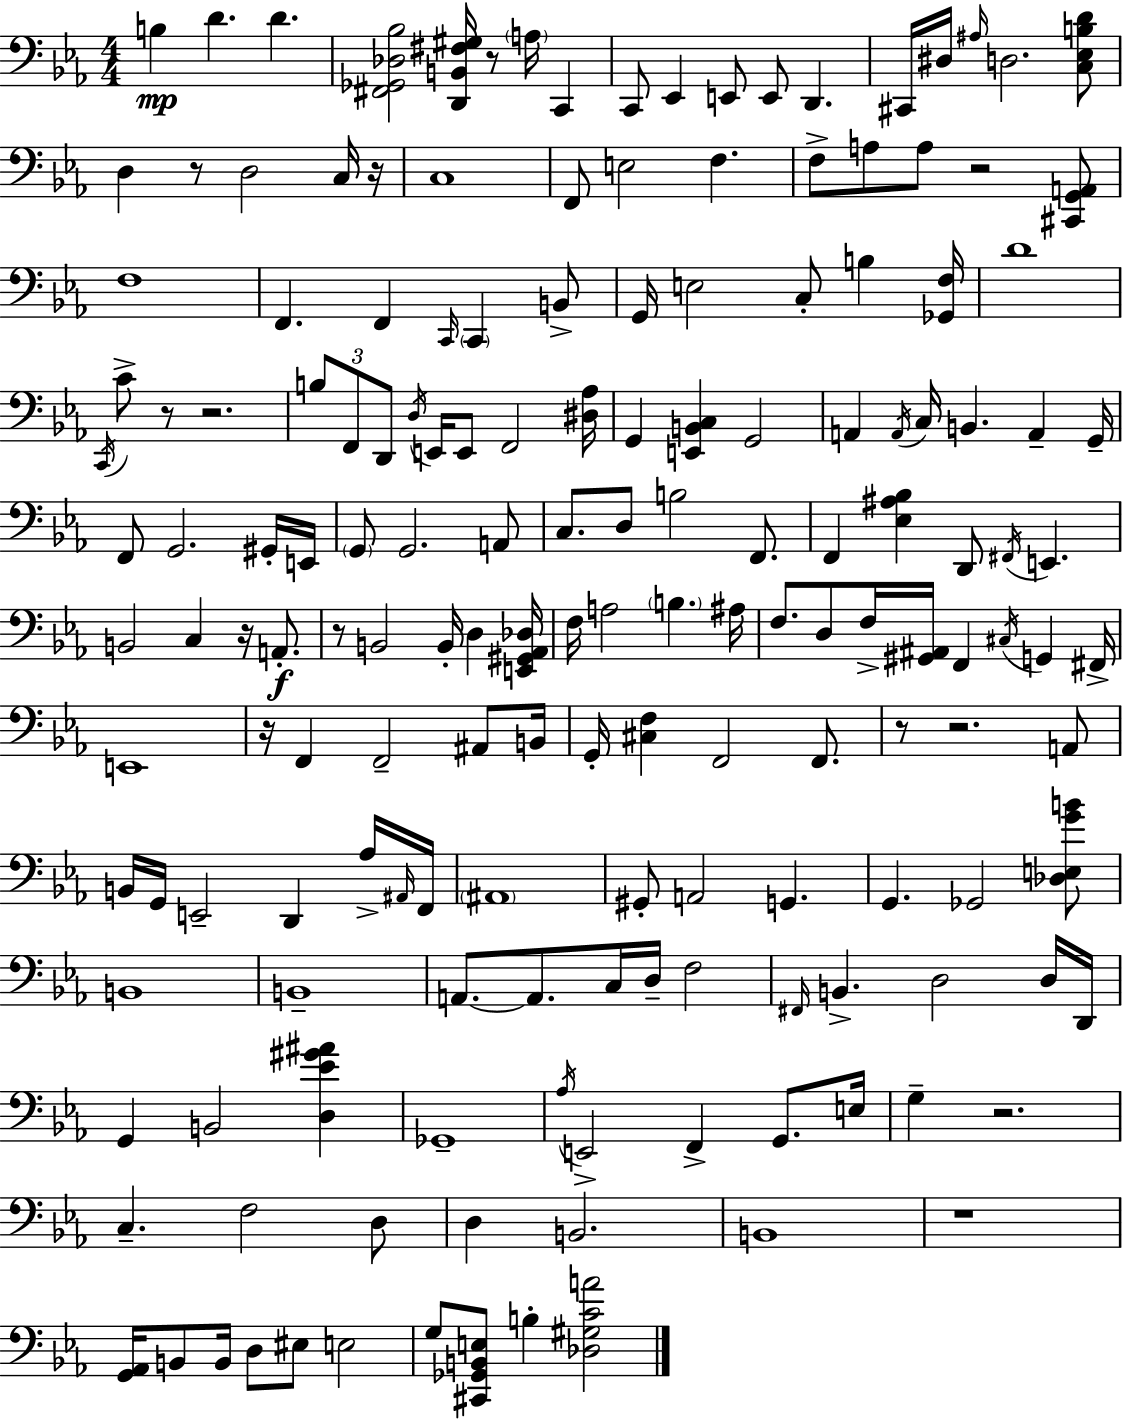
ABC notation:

X:1
T:
M:4/4
L:1/8
K:Cm clef=bass
!mp!=B,2 D3 D3 | [^F,,_G,,_D,B,]4 [=D,,=B,,^F,^G,]/2 z =A,/2 C,,2 | C,, E,,2 =E,, =E,, D,,3 | ^C,,/2 ^D,/2 {^A,/2} =D,6 [=C,E,=B,=D] |
D,2 z D,4 C,/2 z/2 | C,8 | F,, =E,4 F,3 | !accent!F, =A, =A, z4 [^C,,G,,=A,,] |
F,8 | F,,3 F,,2 {C,,/2} C,,2 !accent!=B,, | G,,/2 =E,4 .C, =B,2 [_G,,F,]/2 | D8 |
{/C,,/2} !accent!C z z6 | (3=B, F,, D,, {/D,/2} =E,,/2 =E,, F,,4 [^D,A,]/2 | G,,2 [=E,,=B,,C,]2 G,,4 | =A,,2 {/=A,,/2} C,/2 =B,,3 !tenuto!=A,,2 !tenuto!G,,/2 |
F,, G,,6 .^G,,/2 =E,,/2 | G,, G,,6 =A,, | C,3/2 D, =B,4 F,,3/2 | F,,2 [E,^A,B,]2 D,, {/^F,,/2} =E,,3 |
=B,,4 C,2 z/2 !f!.=A,,3/2 | z =B,,4 .=B,,/2 D,2 [=E,,^G,,A,,_D,]/2 | F,/2 =A,4 =B,3 ^A,/2 | F,3/2 D, !accent!F,/2 [^G,,^A,,]/2 F,,2 {/^C,/2} =G,,2 !accent!^F,,/2 |
=E,,8 | z/2 F,,2 !tenuto!F,,4 ^A,, =B,,/2 | .G,,/2 [^C,F,]2 F,,4 F,,3/2 | z z6 =A,, |
=B,,/2 G,,/2 !tenuto!=E,,4 D,,2 !accent!A,/2 {^A,,/2} F,,/2 | ^A,,8 | .^G,, =A,,4 =G,,3 | G,,3 _G,,4 [_D,=E,=G=B] |
=B,,8 | !tenuto!=B,,8 | =A,,3/2- =A,,3/2 C,/2 !tenuto!D,/2 F,4 | {^F,,/2} !accent!=B,,3 D,4 D,/2 D,,/2 |
G,,2 =B,,4 [D,E^G^A]2 | !tenuto!_G,,8 | {/A,/2} !accent!=E,,4 !accent!F,,2 G,,3/2 =E,/2 | !tenuto!G,2 z6 |
!tenuto!C,3 F,4 D, | D,2 =B,,6 | =B,,8 | z8 |
[G,,A,,]/2 =B,, =B,,/2 D, ^E, =E,4 | G, [^C,,_G,,=B,,=E,] .=B,2 [_D,^G,=C=A]4 |]